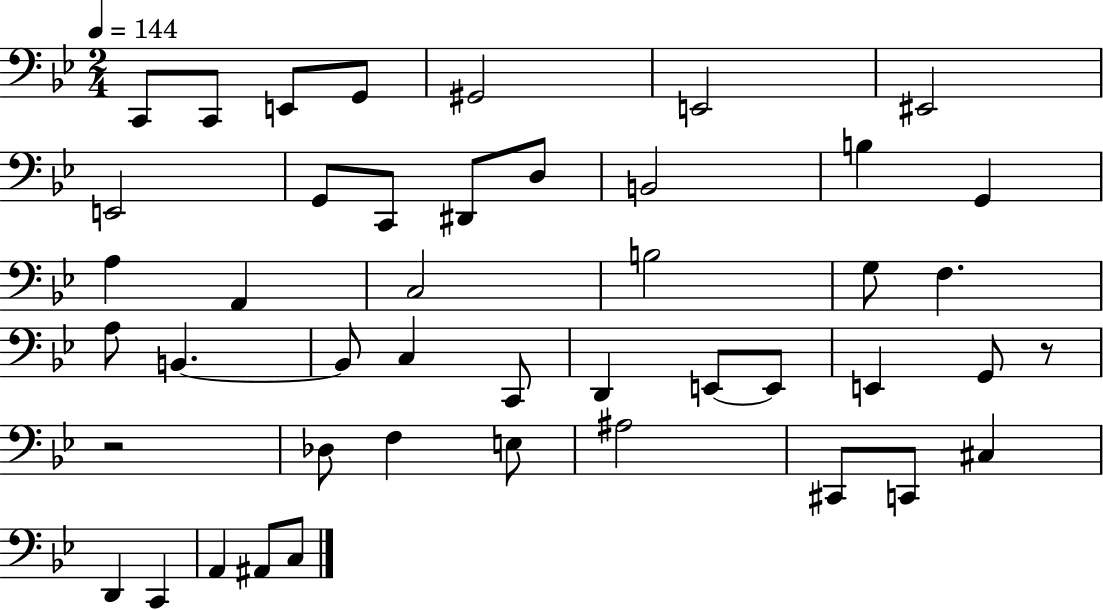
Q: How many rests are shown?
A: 2